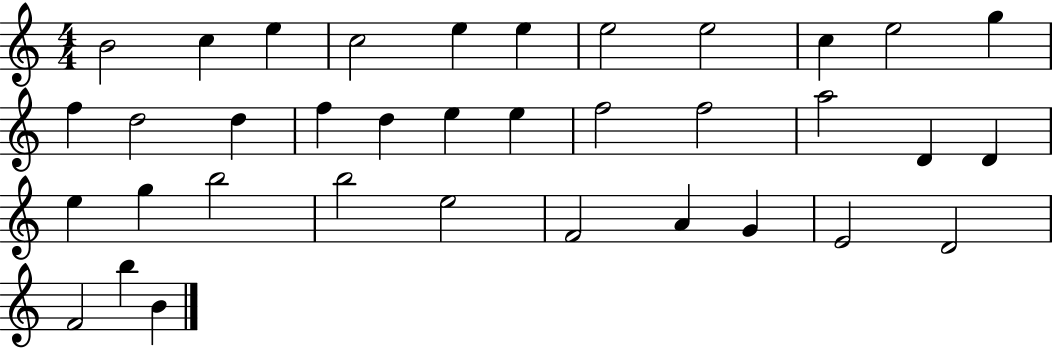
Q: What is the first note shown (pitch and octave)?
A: B4